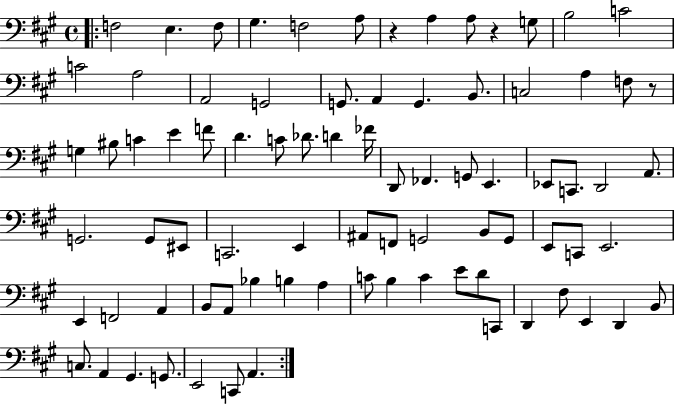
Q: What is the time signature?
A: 4/4